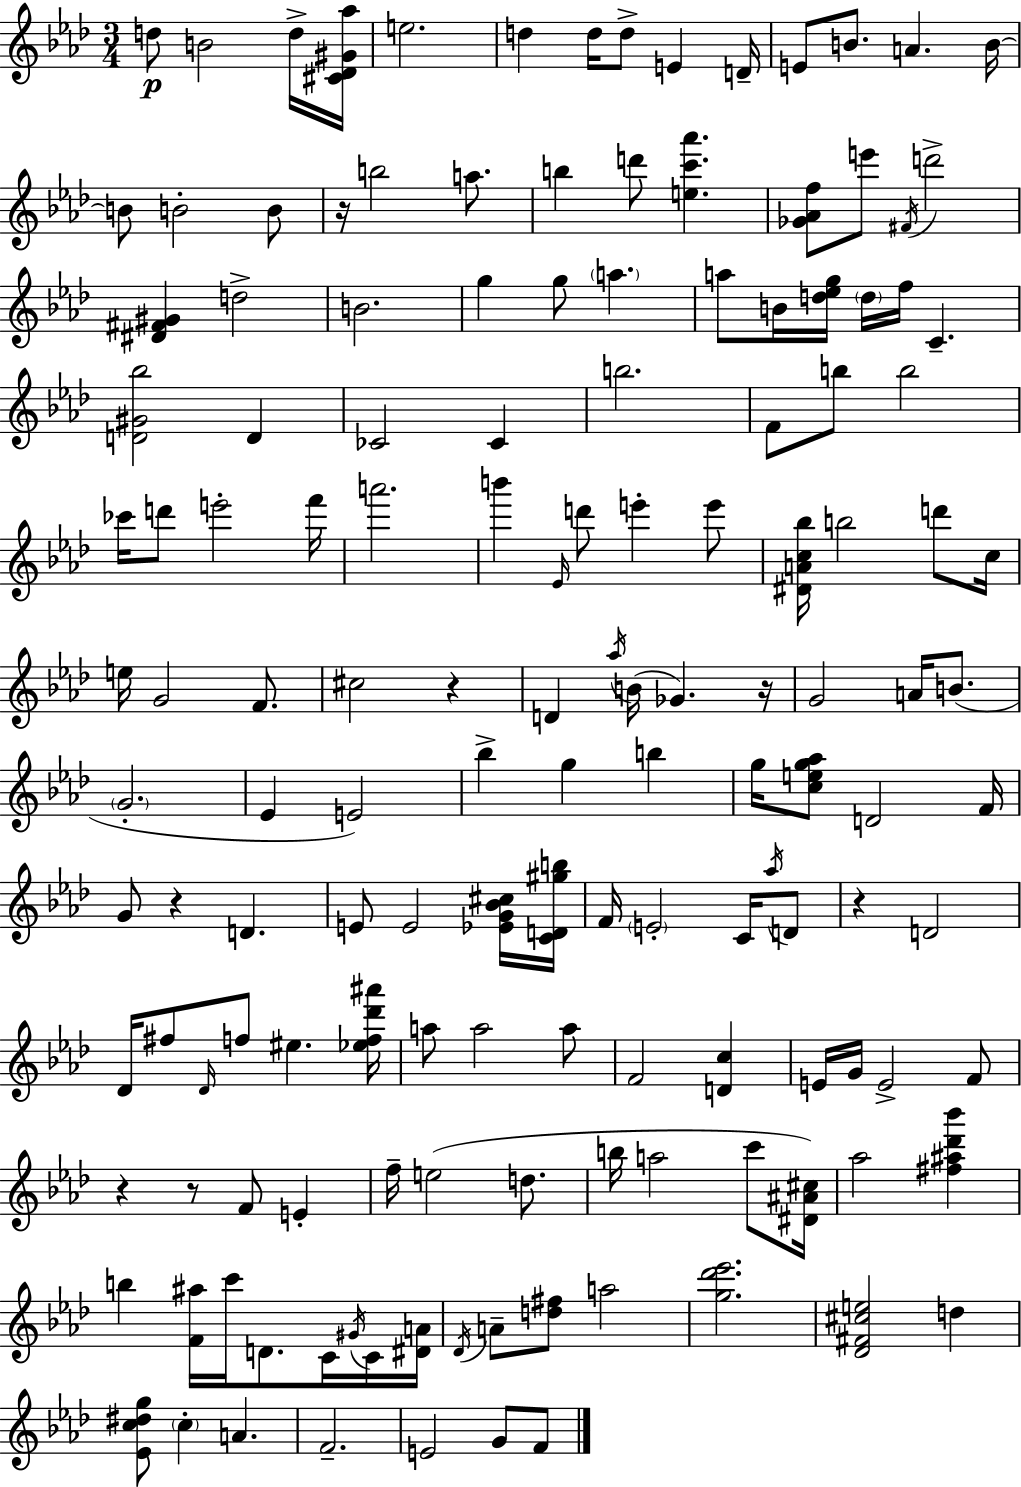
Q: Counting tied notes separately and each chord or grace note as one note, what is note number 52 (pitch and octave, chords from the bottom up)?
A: B6